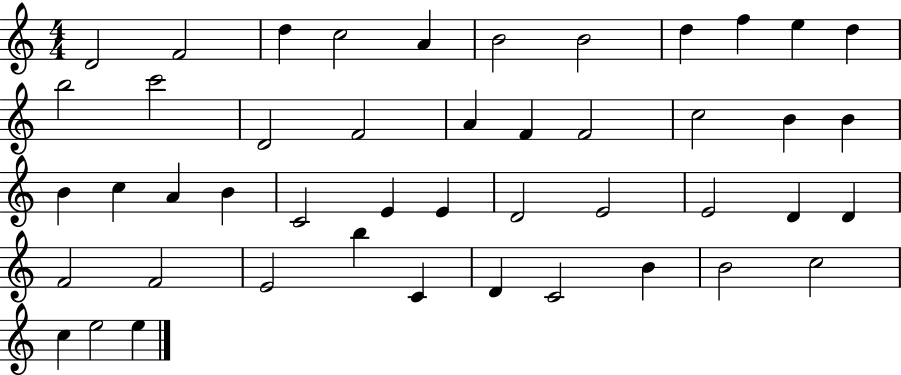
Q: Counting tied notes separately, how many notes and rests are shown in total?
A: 46